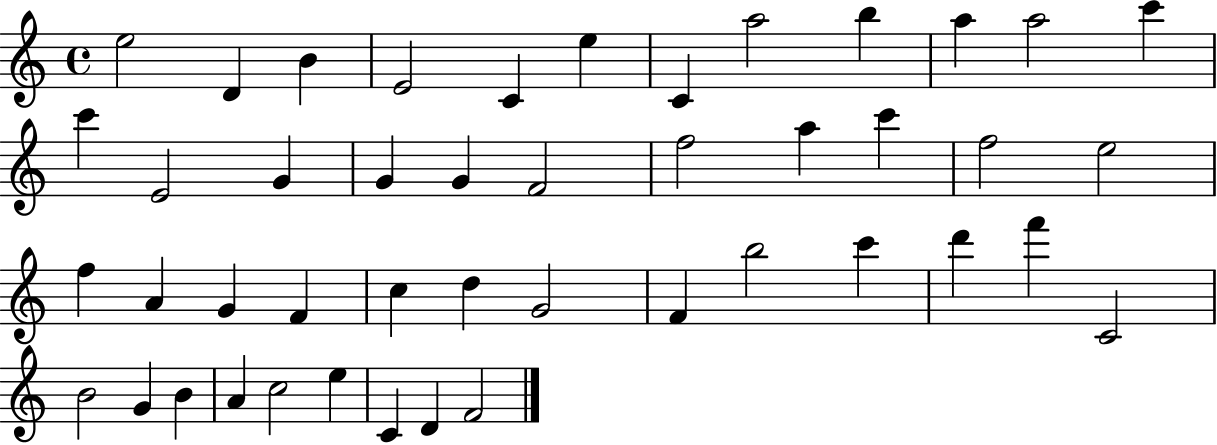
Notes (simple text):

E5/h D4/q B4/q E4/h C4/q E5/q C4/q A5/h B5/q A5/q A5/h C6/q C6/q E4/h G4/q G4/q G4/q F4/h F5/h A5/q C6/q F5/h E5/h F5/q A4/q G4/q F4/q C5/q D5/q G4/h F4/q B5/h C6/q D6/q F6/q C4/h B4/h G4/q B4/q A4/q C5/h E5/q C4/q D4/q F4/h